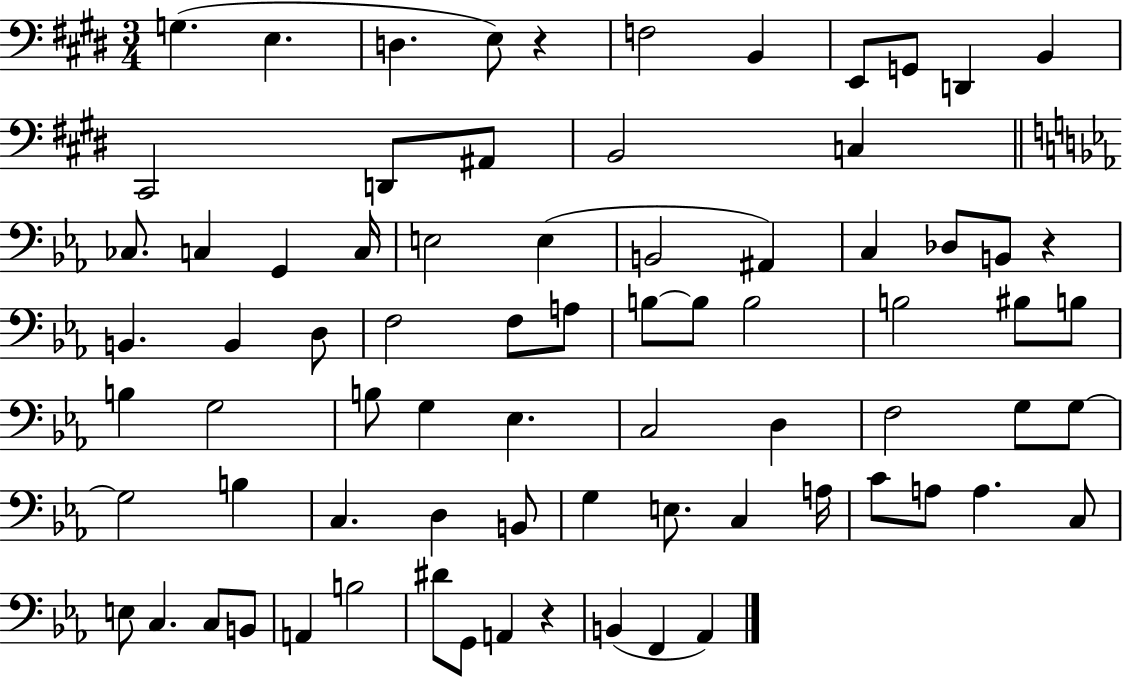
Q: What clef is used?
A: bass